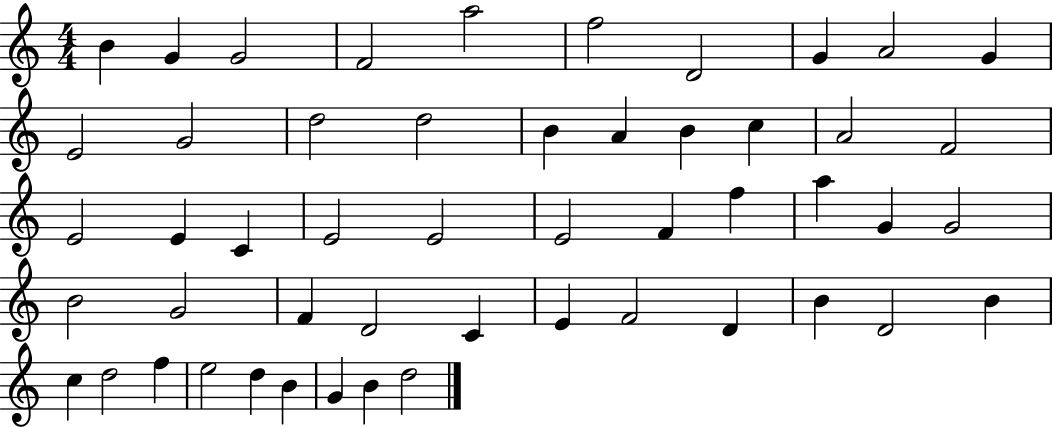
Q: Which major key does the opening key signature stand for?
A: C major